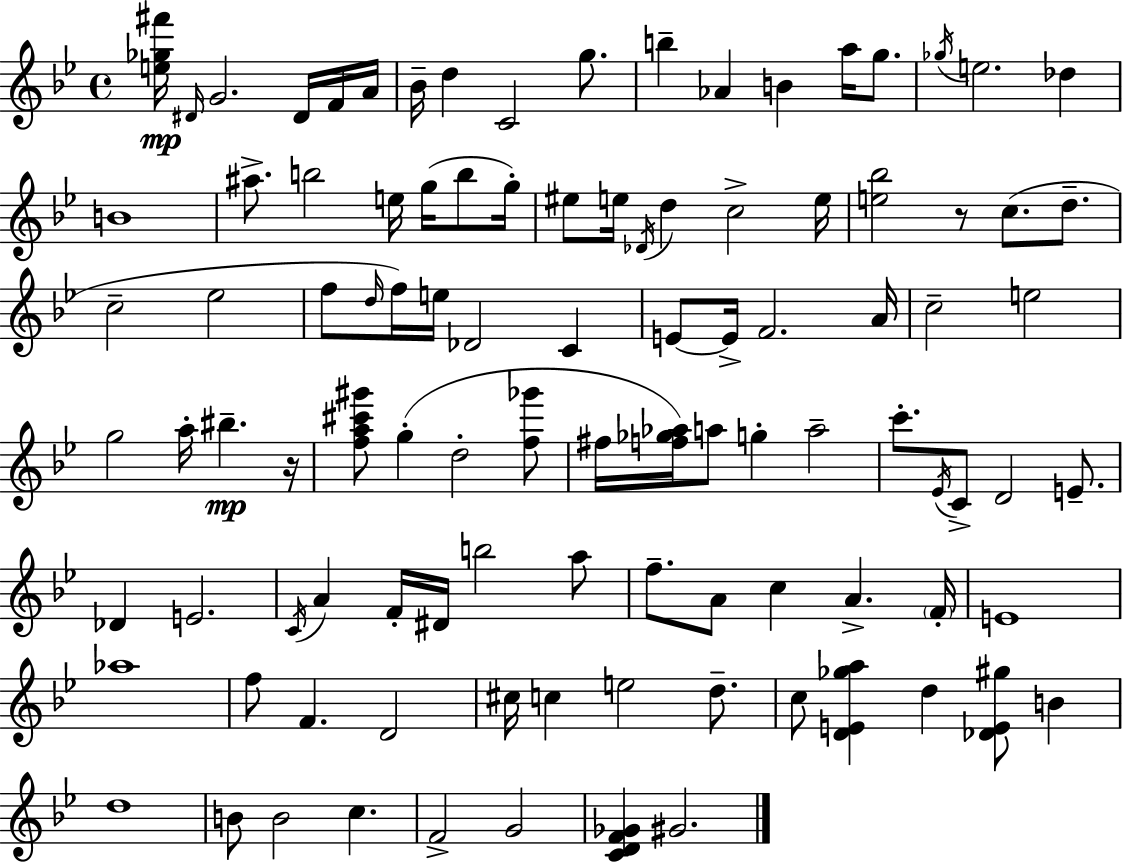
X:1
T:
M:C
L:1/8
K:Bb
!mp![=e_g^f']/2 {^D/2} =G6 ^D/2 =F/2 A/2 | !tenuto!B/2 d2 C4 g3/2 | !tenuto!=b2 _A2 =B2 =a/2 g3/2 | {/_g/2} =e6 _d2 |
=B8 | !accent!^a3/2 =b4 =e/2 (g/2 =b .g/2) | ^e =e/2 {/_D/2} =d2 !accent!c4 =e/2 | [=eb]4 z (c3/2 !tenuto!d3/2 |
!tenuto!c4 e4 | f {d/2} f/2) =e/2 _D4 C2 | =E- !accent!=E/2 F6 A/2 | !tenuto!c4 =e4 |
g4 .a/2 !mp!!tenuto!^b3 z/2 | [fa^c'^g'] (.=g2 .d4 [f_g'] | ^f/2 [=f_g_a]/2) =a .=g2 !tenuto!=a4 | .c'3/2 {/E/2} !accent!C D4 !tenuto!=E3/2 |
_D2 =E6 | {/C/2} A2 .F/2 ^D/2 =b4 a | !tenuto!f3/2 A c2 !accent!A3 .F/2 | =E8 |
_a8 | f F3 D4 | ^c/2 =c2 =e4 !tenuto!d3/2 | c [D=E_ga]2 d2 [_D=E^g] =B2 |
d8 | =B =B4 c3 | !accent!F4 G4 | [CDF_G]2 ^G6 |]